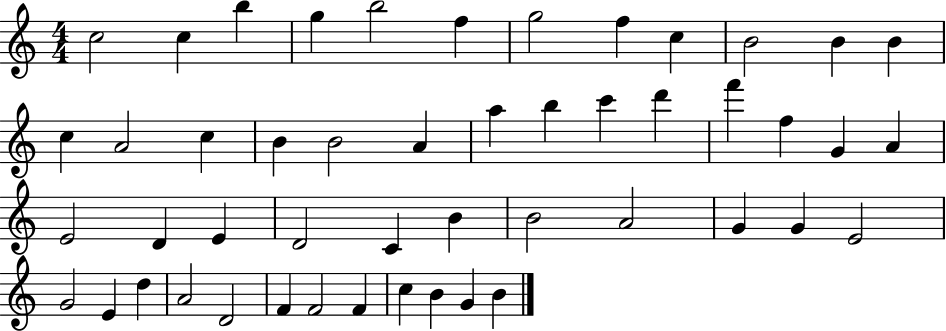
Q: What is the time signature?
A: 4/4